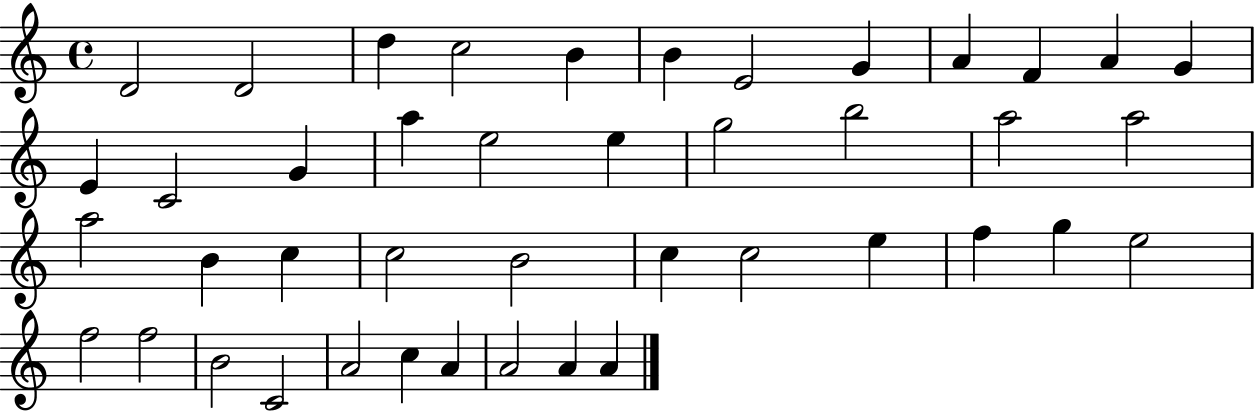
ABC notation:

X:1
T:
M:C
L:1/8
K:C
D4 D4 | d2 c4 B2 | B2 E4 G2 | A2 F2 A2 G2 |
E2 C4 G2 | a2 e4 e2 | g4 b4 | a4 a4 |
a4 B2 c2 | c4 B4 | c2 c4 e2 | f2 g2 e4 |
f4 f4 | B4 C4 | A4 c2 A2 | A4 A2 A2 |]